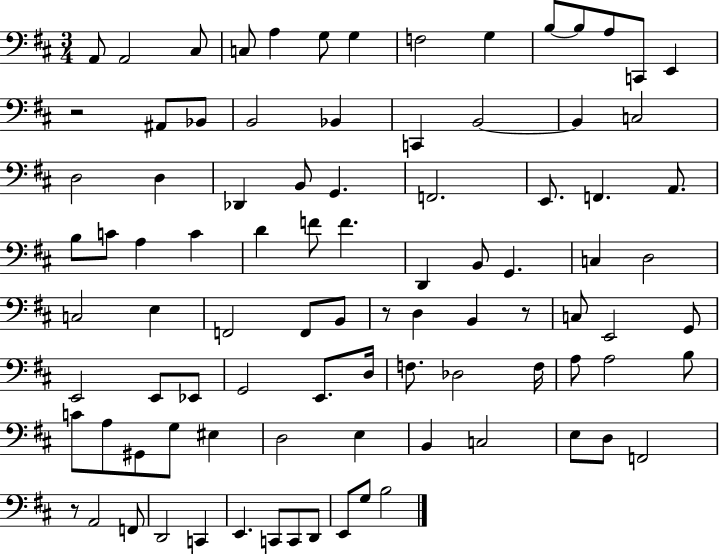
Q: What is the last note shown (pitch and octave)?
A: B3